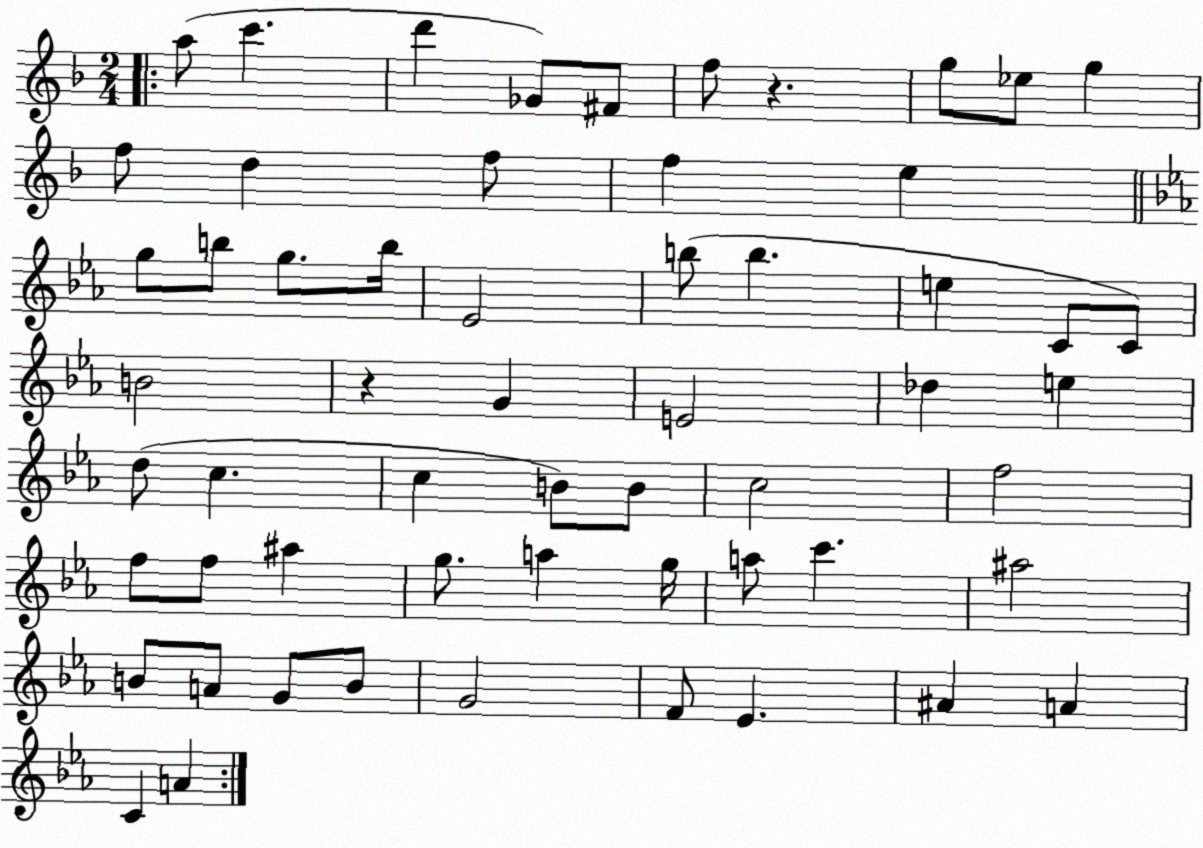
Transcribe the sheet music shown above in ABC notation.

X:1
T:
M:2/4
L:1/8
K:F
|: (a c'3 | d'2 _G) ^F | f z3 | g _e g2 |
f d2 f | f2 e2 ||
K:Eb
g =b g3/2 =b/2 | E4 | (=b =b3 | =e2 C C) |
=B4 | z2 G2 | =E4 | _d2 =e2 |
(d c3 | c2 =B) =B | c4 | f4 |
f f ^a2 | g3/2 =a2 g/2 | =a c'3 | ^a4 |
=B =A G =B | G4 | F E3 | ^A2 =A2 |
C2 =A2 :|